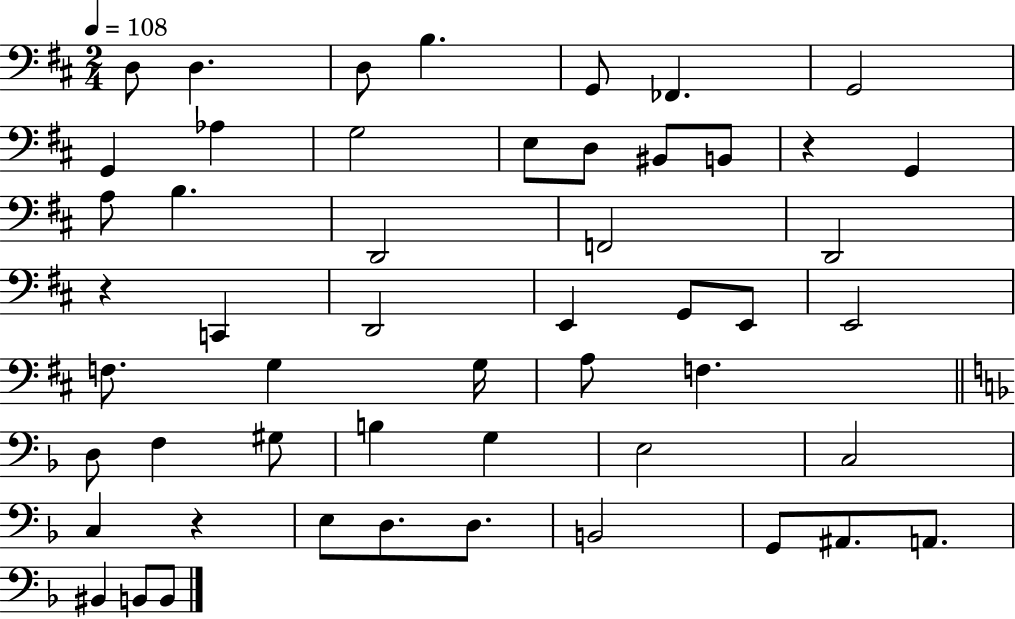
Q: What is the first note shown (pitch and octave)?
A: D3